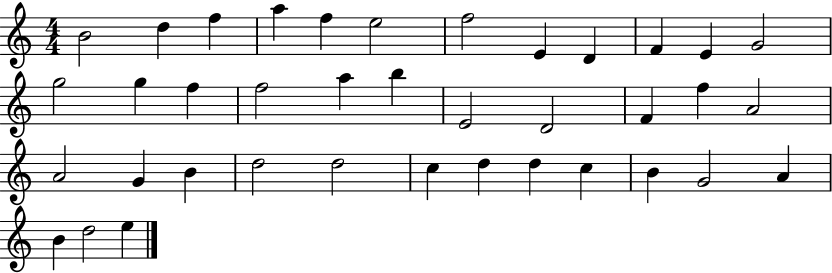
X:1
T:
M:4/4
L:1/8
K:C
B4 d2 f2 | a2 f2 e4 | f4 E2 D2 | F2 E2 G4 |
g4 g2 f2 | f4 a2 b2 | E4 D4 | F2 f2 A4 |
A4 G2 B2 | d4 d4 | c2 d2 d2 c2 | B2 G4 A2 |
B2 d4 e2 |]